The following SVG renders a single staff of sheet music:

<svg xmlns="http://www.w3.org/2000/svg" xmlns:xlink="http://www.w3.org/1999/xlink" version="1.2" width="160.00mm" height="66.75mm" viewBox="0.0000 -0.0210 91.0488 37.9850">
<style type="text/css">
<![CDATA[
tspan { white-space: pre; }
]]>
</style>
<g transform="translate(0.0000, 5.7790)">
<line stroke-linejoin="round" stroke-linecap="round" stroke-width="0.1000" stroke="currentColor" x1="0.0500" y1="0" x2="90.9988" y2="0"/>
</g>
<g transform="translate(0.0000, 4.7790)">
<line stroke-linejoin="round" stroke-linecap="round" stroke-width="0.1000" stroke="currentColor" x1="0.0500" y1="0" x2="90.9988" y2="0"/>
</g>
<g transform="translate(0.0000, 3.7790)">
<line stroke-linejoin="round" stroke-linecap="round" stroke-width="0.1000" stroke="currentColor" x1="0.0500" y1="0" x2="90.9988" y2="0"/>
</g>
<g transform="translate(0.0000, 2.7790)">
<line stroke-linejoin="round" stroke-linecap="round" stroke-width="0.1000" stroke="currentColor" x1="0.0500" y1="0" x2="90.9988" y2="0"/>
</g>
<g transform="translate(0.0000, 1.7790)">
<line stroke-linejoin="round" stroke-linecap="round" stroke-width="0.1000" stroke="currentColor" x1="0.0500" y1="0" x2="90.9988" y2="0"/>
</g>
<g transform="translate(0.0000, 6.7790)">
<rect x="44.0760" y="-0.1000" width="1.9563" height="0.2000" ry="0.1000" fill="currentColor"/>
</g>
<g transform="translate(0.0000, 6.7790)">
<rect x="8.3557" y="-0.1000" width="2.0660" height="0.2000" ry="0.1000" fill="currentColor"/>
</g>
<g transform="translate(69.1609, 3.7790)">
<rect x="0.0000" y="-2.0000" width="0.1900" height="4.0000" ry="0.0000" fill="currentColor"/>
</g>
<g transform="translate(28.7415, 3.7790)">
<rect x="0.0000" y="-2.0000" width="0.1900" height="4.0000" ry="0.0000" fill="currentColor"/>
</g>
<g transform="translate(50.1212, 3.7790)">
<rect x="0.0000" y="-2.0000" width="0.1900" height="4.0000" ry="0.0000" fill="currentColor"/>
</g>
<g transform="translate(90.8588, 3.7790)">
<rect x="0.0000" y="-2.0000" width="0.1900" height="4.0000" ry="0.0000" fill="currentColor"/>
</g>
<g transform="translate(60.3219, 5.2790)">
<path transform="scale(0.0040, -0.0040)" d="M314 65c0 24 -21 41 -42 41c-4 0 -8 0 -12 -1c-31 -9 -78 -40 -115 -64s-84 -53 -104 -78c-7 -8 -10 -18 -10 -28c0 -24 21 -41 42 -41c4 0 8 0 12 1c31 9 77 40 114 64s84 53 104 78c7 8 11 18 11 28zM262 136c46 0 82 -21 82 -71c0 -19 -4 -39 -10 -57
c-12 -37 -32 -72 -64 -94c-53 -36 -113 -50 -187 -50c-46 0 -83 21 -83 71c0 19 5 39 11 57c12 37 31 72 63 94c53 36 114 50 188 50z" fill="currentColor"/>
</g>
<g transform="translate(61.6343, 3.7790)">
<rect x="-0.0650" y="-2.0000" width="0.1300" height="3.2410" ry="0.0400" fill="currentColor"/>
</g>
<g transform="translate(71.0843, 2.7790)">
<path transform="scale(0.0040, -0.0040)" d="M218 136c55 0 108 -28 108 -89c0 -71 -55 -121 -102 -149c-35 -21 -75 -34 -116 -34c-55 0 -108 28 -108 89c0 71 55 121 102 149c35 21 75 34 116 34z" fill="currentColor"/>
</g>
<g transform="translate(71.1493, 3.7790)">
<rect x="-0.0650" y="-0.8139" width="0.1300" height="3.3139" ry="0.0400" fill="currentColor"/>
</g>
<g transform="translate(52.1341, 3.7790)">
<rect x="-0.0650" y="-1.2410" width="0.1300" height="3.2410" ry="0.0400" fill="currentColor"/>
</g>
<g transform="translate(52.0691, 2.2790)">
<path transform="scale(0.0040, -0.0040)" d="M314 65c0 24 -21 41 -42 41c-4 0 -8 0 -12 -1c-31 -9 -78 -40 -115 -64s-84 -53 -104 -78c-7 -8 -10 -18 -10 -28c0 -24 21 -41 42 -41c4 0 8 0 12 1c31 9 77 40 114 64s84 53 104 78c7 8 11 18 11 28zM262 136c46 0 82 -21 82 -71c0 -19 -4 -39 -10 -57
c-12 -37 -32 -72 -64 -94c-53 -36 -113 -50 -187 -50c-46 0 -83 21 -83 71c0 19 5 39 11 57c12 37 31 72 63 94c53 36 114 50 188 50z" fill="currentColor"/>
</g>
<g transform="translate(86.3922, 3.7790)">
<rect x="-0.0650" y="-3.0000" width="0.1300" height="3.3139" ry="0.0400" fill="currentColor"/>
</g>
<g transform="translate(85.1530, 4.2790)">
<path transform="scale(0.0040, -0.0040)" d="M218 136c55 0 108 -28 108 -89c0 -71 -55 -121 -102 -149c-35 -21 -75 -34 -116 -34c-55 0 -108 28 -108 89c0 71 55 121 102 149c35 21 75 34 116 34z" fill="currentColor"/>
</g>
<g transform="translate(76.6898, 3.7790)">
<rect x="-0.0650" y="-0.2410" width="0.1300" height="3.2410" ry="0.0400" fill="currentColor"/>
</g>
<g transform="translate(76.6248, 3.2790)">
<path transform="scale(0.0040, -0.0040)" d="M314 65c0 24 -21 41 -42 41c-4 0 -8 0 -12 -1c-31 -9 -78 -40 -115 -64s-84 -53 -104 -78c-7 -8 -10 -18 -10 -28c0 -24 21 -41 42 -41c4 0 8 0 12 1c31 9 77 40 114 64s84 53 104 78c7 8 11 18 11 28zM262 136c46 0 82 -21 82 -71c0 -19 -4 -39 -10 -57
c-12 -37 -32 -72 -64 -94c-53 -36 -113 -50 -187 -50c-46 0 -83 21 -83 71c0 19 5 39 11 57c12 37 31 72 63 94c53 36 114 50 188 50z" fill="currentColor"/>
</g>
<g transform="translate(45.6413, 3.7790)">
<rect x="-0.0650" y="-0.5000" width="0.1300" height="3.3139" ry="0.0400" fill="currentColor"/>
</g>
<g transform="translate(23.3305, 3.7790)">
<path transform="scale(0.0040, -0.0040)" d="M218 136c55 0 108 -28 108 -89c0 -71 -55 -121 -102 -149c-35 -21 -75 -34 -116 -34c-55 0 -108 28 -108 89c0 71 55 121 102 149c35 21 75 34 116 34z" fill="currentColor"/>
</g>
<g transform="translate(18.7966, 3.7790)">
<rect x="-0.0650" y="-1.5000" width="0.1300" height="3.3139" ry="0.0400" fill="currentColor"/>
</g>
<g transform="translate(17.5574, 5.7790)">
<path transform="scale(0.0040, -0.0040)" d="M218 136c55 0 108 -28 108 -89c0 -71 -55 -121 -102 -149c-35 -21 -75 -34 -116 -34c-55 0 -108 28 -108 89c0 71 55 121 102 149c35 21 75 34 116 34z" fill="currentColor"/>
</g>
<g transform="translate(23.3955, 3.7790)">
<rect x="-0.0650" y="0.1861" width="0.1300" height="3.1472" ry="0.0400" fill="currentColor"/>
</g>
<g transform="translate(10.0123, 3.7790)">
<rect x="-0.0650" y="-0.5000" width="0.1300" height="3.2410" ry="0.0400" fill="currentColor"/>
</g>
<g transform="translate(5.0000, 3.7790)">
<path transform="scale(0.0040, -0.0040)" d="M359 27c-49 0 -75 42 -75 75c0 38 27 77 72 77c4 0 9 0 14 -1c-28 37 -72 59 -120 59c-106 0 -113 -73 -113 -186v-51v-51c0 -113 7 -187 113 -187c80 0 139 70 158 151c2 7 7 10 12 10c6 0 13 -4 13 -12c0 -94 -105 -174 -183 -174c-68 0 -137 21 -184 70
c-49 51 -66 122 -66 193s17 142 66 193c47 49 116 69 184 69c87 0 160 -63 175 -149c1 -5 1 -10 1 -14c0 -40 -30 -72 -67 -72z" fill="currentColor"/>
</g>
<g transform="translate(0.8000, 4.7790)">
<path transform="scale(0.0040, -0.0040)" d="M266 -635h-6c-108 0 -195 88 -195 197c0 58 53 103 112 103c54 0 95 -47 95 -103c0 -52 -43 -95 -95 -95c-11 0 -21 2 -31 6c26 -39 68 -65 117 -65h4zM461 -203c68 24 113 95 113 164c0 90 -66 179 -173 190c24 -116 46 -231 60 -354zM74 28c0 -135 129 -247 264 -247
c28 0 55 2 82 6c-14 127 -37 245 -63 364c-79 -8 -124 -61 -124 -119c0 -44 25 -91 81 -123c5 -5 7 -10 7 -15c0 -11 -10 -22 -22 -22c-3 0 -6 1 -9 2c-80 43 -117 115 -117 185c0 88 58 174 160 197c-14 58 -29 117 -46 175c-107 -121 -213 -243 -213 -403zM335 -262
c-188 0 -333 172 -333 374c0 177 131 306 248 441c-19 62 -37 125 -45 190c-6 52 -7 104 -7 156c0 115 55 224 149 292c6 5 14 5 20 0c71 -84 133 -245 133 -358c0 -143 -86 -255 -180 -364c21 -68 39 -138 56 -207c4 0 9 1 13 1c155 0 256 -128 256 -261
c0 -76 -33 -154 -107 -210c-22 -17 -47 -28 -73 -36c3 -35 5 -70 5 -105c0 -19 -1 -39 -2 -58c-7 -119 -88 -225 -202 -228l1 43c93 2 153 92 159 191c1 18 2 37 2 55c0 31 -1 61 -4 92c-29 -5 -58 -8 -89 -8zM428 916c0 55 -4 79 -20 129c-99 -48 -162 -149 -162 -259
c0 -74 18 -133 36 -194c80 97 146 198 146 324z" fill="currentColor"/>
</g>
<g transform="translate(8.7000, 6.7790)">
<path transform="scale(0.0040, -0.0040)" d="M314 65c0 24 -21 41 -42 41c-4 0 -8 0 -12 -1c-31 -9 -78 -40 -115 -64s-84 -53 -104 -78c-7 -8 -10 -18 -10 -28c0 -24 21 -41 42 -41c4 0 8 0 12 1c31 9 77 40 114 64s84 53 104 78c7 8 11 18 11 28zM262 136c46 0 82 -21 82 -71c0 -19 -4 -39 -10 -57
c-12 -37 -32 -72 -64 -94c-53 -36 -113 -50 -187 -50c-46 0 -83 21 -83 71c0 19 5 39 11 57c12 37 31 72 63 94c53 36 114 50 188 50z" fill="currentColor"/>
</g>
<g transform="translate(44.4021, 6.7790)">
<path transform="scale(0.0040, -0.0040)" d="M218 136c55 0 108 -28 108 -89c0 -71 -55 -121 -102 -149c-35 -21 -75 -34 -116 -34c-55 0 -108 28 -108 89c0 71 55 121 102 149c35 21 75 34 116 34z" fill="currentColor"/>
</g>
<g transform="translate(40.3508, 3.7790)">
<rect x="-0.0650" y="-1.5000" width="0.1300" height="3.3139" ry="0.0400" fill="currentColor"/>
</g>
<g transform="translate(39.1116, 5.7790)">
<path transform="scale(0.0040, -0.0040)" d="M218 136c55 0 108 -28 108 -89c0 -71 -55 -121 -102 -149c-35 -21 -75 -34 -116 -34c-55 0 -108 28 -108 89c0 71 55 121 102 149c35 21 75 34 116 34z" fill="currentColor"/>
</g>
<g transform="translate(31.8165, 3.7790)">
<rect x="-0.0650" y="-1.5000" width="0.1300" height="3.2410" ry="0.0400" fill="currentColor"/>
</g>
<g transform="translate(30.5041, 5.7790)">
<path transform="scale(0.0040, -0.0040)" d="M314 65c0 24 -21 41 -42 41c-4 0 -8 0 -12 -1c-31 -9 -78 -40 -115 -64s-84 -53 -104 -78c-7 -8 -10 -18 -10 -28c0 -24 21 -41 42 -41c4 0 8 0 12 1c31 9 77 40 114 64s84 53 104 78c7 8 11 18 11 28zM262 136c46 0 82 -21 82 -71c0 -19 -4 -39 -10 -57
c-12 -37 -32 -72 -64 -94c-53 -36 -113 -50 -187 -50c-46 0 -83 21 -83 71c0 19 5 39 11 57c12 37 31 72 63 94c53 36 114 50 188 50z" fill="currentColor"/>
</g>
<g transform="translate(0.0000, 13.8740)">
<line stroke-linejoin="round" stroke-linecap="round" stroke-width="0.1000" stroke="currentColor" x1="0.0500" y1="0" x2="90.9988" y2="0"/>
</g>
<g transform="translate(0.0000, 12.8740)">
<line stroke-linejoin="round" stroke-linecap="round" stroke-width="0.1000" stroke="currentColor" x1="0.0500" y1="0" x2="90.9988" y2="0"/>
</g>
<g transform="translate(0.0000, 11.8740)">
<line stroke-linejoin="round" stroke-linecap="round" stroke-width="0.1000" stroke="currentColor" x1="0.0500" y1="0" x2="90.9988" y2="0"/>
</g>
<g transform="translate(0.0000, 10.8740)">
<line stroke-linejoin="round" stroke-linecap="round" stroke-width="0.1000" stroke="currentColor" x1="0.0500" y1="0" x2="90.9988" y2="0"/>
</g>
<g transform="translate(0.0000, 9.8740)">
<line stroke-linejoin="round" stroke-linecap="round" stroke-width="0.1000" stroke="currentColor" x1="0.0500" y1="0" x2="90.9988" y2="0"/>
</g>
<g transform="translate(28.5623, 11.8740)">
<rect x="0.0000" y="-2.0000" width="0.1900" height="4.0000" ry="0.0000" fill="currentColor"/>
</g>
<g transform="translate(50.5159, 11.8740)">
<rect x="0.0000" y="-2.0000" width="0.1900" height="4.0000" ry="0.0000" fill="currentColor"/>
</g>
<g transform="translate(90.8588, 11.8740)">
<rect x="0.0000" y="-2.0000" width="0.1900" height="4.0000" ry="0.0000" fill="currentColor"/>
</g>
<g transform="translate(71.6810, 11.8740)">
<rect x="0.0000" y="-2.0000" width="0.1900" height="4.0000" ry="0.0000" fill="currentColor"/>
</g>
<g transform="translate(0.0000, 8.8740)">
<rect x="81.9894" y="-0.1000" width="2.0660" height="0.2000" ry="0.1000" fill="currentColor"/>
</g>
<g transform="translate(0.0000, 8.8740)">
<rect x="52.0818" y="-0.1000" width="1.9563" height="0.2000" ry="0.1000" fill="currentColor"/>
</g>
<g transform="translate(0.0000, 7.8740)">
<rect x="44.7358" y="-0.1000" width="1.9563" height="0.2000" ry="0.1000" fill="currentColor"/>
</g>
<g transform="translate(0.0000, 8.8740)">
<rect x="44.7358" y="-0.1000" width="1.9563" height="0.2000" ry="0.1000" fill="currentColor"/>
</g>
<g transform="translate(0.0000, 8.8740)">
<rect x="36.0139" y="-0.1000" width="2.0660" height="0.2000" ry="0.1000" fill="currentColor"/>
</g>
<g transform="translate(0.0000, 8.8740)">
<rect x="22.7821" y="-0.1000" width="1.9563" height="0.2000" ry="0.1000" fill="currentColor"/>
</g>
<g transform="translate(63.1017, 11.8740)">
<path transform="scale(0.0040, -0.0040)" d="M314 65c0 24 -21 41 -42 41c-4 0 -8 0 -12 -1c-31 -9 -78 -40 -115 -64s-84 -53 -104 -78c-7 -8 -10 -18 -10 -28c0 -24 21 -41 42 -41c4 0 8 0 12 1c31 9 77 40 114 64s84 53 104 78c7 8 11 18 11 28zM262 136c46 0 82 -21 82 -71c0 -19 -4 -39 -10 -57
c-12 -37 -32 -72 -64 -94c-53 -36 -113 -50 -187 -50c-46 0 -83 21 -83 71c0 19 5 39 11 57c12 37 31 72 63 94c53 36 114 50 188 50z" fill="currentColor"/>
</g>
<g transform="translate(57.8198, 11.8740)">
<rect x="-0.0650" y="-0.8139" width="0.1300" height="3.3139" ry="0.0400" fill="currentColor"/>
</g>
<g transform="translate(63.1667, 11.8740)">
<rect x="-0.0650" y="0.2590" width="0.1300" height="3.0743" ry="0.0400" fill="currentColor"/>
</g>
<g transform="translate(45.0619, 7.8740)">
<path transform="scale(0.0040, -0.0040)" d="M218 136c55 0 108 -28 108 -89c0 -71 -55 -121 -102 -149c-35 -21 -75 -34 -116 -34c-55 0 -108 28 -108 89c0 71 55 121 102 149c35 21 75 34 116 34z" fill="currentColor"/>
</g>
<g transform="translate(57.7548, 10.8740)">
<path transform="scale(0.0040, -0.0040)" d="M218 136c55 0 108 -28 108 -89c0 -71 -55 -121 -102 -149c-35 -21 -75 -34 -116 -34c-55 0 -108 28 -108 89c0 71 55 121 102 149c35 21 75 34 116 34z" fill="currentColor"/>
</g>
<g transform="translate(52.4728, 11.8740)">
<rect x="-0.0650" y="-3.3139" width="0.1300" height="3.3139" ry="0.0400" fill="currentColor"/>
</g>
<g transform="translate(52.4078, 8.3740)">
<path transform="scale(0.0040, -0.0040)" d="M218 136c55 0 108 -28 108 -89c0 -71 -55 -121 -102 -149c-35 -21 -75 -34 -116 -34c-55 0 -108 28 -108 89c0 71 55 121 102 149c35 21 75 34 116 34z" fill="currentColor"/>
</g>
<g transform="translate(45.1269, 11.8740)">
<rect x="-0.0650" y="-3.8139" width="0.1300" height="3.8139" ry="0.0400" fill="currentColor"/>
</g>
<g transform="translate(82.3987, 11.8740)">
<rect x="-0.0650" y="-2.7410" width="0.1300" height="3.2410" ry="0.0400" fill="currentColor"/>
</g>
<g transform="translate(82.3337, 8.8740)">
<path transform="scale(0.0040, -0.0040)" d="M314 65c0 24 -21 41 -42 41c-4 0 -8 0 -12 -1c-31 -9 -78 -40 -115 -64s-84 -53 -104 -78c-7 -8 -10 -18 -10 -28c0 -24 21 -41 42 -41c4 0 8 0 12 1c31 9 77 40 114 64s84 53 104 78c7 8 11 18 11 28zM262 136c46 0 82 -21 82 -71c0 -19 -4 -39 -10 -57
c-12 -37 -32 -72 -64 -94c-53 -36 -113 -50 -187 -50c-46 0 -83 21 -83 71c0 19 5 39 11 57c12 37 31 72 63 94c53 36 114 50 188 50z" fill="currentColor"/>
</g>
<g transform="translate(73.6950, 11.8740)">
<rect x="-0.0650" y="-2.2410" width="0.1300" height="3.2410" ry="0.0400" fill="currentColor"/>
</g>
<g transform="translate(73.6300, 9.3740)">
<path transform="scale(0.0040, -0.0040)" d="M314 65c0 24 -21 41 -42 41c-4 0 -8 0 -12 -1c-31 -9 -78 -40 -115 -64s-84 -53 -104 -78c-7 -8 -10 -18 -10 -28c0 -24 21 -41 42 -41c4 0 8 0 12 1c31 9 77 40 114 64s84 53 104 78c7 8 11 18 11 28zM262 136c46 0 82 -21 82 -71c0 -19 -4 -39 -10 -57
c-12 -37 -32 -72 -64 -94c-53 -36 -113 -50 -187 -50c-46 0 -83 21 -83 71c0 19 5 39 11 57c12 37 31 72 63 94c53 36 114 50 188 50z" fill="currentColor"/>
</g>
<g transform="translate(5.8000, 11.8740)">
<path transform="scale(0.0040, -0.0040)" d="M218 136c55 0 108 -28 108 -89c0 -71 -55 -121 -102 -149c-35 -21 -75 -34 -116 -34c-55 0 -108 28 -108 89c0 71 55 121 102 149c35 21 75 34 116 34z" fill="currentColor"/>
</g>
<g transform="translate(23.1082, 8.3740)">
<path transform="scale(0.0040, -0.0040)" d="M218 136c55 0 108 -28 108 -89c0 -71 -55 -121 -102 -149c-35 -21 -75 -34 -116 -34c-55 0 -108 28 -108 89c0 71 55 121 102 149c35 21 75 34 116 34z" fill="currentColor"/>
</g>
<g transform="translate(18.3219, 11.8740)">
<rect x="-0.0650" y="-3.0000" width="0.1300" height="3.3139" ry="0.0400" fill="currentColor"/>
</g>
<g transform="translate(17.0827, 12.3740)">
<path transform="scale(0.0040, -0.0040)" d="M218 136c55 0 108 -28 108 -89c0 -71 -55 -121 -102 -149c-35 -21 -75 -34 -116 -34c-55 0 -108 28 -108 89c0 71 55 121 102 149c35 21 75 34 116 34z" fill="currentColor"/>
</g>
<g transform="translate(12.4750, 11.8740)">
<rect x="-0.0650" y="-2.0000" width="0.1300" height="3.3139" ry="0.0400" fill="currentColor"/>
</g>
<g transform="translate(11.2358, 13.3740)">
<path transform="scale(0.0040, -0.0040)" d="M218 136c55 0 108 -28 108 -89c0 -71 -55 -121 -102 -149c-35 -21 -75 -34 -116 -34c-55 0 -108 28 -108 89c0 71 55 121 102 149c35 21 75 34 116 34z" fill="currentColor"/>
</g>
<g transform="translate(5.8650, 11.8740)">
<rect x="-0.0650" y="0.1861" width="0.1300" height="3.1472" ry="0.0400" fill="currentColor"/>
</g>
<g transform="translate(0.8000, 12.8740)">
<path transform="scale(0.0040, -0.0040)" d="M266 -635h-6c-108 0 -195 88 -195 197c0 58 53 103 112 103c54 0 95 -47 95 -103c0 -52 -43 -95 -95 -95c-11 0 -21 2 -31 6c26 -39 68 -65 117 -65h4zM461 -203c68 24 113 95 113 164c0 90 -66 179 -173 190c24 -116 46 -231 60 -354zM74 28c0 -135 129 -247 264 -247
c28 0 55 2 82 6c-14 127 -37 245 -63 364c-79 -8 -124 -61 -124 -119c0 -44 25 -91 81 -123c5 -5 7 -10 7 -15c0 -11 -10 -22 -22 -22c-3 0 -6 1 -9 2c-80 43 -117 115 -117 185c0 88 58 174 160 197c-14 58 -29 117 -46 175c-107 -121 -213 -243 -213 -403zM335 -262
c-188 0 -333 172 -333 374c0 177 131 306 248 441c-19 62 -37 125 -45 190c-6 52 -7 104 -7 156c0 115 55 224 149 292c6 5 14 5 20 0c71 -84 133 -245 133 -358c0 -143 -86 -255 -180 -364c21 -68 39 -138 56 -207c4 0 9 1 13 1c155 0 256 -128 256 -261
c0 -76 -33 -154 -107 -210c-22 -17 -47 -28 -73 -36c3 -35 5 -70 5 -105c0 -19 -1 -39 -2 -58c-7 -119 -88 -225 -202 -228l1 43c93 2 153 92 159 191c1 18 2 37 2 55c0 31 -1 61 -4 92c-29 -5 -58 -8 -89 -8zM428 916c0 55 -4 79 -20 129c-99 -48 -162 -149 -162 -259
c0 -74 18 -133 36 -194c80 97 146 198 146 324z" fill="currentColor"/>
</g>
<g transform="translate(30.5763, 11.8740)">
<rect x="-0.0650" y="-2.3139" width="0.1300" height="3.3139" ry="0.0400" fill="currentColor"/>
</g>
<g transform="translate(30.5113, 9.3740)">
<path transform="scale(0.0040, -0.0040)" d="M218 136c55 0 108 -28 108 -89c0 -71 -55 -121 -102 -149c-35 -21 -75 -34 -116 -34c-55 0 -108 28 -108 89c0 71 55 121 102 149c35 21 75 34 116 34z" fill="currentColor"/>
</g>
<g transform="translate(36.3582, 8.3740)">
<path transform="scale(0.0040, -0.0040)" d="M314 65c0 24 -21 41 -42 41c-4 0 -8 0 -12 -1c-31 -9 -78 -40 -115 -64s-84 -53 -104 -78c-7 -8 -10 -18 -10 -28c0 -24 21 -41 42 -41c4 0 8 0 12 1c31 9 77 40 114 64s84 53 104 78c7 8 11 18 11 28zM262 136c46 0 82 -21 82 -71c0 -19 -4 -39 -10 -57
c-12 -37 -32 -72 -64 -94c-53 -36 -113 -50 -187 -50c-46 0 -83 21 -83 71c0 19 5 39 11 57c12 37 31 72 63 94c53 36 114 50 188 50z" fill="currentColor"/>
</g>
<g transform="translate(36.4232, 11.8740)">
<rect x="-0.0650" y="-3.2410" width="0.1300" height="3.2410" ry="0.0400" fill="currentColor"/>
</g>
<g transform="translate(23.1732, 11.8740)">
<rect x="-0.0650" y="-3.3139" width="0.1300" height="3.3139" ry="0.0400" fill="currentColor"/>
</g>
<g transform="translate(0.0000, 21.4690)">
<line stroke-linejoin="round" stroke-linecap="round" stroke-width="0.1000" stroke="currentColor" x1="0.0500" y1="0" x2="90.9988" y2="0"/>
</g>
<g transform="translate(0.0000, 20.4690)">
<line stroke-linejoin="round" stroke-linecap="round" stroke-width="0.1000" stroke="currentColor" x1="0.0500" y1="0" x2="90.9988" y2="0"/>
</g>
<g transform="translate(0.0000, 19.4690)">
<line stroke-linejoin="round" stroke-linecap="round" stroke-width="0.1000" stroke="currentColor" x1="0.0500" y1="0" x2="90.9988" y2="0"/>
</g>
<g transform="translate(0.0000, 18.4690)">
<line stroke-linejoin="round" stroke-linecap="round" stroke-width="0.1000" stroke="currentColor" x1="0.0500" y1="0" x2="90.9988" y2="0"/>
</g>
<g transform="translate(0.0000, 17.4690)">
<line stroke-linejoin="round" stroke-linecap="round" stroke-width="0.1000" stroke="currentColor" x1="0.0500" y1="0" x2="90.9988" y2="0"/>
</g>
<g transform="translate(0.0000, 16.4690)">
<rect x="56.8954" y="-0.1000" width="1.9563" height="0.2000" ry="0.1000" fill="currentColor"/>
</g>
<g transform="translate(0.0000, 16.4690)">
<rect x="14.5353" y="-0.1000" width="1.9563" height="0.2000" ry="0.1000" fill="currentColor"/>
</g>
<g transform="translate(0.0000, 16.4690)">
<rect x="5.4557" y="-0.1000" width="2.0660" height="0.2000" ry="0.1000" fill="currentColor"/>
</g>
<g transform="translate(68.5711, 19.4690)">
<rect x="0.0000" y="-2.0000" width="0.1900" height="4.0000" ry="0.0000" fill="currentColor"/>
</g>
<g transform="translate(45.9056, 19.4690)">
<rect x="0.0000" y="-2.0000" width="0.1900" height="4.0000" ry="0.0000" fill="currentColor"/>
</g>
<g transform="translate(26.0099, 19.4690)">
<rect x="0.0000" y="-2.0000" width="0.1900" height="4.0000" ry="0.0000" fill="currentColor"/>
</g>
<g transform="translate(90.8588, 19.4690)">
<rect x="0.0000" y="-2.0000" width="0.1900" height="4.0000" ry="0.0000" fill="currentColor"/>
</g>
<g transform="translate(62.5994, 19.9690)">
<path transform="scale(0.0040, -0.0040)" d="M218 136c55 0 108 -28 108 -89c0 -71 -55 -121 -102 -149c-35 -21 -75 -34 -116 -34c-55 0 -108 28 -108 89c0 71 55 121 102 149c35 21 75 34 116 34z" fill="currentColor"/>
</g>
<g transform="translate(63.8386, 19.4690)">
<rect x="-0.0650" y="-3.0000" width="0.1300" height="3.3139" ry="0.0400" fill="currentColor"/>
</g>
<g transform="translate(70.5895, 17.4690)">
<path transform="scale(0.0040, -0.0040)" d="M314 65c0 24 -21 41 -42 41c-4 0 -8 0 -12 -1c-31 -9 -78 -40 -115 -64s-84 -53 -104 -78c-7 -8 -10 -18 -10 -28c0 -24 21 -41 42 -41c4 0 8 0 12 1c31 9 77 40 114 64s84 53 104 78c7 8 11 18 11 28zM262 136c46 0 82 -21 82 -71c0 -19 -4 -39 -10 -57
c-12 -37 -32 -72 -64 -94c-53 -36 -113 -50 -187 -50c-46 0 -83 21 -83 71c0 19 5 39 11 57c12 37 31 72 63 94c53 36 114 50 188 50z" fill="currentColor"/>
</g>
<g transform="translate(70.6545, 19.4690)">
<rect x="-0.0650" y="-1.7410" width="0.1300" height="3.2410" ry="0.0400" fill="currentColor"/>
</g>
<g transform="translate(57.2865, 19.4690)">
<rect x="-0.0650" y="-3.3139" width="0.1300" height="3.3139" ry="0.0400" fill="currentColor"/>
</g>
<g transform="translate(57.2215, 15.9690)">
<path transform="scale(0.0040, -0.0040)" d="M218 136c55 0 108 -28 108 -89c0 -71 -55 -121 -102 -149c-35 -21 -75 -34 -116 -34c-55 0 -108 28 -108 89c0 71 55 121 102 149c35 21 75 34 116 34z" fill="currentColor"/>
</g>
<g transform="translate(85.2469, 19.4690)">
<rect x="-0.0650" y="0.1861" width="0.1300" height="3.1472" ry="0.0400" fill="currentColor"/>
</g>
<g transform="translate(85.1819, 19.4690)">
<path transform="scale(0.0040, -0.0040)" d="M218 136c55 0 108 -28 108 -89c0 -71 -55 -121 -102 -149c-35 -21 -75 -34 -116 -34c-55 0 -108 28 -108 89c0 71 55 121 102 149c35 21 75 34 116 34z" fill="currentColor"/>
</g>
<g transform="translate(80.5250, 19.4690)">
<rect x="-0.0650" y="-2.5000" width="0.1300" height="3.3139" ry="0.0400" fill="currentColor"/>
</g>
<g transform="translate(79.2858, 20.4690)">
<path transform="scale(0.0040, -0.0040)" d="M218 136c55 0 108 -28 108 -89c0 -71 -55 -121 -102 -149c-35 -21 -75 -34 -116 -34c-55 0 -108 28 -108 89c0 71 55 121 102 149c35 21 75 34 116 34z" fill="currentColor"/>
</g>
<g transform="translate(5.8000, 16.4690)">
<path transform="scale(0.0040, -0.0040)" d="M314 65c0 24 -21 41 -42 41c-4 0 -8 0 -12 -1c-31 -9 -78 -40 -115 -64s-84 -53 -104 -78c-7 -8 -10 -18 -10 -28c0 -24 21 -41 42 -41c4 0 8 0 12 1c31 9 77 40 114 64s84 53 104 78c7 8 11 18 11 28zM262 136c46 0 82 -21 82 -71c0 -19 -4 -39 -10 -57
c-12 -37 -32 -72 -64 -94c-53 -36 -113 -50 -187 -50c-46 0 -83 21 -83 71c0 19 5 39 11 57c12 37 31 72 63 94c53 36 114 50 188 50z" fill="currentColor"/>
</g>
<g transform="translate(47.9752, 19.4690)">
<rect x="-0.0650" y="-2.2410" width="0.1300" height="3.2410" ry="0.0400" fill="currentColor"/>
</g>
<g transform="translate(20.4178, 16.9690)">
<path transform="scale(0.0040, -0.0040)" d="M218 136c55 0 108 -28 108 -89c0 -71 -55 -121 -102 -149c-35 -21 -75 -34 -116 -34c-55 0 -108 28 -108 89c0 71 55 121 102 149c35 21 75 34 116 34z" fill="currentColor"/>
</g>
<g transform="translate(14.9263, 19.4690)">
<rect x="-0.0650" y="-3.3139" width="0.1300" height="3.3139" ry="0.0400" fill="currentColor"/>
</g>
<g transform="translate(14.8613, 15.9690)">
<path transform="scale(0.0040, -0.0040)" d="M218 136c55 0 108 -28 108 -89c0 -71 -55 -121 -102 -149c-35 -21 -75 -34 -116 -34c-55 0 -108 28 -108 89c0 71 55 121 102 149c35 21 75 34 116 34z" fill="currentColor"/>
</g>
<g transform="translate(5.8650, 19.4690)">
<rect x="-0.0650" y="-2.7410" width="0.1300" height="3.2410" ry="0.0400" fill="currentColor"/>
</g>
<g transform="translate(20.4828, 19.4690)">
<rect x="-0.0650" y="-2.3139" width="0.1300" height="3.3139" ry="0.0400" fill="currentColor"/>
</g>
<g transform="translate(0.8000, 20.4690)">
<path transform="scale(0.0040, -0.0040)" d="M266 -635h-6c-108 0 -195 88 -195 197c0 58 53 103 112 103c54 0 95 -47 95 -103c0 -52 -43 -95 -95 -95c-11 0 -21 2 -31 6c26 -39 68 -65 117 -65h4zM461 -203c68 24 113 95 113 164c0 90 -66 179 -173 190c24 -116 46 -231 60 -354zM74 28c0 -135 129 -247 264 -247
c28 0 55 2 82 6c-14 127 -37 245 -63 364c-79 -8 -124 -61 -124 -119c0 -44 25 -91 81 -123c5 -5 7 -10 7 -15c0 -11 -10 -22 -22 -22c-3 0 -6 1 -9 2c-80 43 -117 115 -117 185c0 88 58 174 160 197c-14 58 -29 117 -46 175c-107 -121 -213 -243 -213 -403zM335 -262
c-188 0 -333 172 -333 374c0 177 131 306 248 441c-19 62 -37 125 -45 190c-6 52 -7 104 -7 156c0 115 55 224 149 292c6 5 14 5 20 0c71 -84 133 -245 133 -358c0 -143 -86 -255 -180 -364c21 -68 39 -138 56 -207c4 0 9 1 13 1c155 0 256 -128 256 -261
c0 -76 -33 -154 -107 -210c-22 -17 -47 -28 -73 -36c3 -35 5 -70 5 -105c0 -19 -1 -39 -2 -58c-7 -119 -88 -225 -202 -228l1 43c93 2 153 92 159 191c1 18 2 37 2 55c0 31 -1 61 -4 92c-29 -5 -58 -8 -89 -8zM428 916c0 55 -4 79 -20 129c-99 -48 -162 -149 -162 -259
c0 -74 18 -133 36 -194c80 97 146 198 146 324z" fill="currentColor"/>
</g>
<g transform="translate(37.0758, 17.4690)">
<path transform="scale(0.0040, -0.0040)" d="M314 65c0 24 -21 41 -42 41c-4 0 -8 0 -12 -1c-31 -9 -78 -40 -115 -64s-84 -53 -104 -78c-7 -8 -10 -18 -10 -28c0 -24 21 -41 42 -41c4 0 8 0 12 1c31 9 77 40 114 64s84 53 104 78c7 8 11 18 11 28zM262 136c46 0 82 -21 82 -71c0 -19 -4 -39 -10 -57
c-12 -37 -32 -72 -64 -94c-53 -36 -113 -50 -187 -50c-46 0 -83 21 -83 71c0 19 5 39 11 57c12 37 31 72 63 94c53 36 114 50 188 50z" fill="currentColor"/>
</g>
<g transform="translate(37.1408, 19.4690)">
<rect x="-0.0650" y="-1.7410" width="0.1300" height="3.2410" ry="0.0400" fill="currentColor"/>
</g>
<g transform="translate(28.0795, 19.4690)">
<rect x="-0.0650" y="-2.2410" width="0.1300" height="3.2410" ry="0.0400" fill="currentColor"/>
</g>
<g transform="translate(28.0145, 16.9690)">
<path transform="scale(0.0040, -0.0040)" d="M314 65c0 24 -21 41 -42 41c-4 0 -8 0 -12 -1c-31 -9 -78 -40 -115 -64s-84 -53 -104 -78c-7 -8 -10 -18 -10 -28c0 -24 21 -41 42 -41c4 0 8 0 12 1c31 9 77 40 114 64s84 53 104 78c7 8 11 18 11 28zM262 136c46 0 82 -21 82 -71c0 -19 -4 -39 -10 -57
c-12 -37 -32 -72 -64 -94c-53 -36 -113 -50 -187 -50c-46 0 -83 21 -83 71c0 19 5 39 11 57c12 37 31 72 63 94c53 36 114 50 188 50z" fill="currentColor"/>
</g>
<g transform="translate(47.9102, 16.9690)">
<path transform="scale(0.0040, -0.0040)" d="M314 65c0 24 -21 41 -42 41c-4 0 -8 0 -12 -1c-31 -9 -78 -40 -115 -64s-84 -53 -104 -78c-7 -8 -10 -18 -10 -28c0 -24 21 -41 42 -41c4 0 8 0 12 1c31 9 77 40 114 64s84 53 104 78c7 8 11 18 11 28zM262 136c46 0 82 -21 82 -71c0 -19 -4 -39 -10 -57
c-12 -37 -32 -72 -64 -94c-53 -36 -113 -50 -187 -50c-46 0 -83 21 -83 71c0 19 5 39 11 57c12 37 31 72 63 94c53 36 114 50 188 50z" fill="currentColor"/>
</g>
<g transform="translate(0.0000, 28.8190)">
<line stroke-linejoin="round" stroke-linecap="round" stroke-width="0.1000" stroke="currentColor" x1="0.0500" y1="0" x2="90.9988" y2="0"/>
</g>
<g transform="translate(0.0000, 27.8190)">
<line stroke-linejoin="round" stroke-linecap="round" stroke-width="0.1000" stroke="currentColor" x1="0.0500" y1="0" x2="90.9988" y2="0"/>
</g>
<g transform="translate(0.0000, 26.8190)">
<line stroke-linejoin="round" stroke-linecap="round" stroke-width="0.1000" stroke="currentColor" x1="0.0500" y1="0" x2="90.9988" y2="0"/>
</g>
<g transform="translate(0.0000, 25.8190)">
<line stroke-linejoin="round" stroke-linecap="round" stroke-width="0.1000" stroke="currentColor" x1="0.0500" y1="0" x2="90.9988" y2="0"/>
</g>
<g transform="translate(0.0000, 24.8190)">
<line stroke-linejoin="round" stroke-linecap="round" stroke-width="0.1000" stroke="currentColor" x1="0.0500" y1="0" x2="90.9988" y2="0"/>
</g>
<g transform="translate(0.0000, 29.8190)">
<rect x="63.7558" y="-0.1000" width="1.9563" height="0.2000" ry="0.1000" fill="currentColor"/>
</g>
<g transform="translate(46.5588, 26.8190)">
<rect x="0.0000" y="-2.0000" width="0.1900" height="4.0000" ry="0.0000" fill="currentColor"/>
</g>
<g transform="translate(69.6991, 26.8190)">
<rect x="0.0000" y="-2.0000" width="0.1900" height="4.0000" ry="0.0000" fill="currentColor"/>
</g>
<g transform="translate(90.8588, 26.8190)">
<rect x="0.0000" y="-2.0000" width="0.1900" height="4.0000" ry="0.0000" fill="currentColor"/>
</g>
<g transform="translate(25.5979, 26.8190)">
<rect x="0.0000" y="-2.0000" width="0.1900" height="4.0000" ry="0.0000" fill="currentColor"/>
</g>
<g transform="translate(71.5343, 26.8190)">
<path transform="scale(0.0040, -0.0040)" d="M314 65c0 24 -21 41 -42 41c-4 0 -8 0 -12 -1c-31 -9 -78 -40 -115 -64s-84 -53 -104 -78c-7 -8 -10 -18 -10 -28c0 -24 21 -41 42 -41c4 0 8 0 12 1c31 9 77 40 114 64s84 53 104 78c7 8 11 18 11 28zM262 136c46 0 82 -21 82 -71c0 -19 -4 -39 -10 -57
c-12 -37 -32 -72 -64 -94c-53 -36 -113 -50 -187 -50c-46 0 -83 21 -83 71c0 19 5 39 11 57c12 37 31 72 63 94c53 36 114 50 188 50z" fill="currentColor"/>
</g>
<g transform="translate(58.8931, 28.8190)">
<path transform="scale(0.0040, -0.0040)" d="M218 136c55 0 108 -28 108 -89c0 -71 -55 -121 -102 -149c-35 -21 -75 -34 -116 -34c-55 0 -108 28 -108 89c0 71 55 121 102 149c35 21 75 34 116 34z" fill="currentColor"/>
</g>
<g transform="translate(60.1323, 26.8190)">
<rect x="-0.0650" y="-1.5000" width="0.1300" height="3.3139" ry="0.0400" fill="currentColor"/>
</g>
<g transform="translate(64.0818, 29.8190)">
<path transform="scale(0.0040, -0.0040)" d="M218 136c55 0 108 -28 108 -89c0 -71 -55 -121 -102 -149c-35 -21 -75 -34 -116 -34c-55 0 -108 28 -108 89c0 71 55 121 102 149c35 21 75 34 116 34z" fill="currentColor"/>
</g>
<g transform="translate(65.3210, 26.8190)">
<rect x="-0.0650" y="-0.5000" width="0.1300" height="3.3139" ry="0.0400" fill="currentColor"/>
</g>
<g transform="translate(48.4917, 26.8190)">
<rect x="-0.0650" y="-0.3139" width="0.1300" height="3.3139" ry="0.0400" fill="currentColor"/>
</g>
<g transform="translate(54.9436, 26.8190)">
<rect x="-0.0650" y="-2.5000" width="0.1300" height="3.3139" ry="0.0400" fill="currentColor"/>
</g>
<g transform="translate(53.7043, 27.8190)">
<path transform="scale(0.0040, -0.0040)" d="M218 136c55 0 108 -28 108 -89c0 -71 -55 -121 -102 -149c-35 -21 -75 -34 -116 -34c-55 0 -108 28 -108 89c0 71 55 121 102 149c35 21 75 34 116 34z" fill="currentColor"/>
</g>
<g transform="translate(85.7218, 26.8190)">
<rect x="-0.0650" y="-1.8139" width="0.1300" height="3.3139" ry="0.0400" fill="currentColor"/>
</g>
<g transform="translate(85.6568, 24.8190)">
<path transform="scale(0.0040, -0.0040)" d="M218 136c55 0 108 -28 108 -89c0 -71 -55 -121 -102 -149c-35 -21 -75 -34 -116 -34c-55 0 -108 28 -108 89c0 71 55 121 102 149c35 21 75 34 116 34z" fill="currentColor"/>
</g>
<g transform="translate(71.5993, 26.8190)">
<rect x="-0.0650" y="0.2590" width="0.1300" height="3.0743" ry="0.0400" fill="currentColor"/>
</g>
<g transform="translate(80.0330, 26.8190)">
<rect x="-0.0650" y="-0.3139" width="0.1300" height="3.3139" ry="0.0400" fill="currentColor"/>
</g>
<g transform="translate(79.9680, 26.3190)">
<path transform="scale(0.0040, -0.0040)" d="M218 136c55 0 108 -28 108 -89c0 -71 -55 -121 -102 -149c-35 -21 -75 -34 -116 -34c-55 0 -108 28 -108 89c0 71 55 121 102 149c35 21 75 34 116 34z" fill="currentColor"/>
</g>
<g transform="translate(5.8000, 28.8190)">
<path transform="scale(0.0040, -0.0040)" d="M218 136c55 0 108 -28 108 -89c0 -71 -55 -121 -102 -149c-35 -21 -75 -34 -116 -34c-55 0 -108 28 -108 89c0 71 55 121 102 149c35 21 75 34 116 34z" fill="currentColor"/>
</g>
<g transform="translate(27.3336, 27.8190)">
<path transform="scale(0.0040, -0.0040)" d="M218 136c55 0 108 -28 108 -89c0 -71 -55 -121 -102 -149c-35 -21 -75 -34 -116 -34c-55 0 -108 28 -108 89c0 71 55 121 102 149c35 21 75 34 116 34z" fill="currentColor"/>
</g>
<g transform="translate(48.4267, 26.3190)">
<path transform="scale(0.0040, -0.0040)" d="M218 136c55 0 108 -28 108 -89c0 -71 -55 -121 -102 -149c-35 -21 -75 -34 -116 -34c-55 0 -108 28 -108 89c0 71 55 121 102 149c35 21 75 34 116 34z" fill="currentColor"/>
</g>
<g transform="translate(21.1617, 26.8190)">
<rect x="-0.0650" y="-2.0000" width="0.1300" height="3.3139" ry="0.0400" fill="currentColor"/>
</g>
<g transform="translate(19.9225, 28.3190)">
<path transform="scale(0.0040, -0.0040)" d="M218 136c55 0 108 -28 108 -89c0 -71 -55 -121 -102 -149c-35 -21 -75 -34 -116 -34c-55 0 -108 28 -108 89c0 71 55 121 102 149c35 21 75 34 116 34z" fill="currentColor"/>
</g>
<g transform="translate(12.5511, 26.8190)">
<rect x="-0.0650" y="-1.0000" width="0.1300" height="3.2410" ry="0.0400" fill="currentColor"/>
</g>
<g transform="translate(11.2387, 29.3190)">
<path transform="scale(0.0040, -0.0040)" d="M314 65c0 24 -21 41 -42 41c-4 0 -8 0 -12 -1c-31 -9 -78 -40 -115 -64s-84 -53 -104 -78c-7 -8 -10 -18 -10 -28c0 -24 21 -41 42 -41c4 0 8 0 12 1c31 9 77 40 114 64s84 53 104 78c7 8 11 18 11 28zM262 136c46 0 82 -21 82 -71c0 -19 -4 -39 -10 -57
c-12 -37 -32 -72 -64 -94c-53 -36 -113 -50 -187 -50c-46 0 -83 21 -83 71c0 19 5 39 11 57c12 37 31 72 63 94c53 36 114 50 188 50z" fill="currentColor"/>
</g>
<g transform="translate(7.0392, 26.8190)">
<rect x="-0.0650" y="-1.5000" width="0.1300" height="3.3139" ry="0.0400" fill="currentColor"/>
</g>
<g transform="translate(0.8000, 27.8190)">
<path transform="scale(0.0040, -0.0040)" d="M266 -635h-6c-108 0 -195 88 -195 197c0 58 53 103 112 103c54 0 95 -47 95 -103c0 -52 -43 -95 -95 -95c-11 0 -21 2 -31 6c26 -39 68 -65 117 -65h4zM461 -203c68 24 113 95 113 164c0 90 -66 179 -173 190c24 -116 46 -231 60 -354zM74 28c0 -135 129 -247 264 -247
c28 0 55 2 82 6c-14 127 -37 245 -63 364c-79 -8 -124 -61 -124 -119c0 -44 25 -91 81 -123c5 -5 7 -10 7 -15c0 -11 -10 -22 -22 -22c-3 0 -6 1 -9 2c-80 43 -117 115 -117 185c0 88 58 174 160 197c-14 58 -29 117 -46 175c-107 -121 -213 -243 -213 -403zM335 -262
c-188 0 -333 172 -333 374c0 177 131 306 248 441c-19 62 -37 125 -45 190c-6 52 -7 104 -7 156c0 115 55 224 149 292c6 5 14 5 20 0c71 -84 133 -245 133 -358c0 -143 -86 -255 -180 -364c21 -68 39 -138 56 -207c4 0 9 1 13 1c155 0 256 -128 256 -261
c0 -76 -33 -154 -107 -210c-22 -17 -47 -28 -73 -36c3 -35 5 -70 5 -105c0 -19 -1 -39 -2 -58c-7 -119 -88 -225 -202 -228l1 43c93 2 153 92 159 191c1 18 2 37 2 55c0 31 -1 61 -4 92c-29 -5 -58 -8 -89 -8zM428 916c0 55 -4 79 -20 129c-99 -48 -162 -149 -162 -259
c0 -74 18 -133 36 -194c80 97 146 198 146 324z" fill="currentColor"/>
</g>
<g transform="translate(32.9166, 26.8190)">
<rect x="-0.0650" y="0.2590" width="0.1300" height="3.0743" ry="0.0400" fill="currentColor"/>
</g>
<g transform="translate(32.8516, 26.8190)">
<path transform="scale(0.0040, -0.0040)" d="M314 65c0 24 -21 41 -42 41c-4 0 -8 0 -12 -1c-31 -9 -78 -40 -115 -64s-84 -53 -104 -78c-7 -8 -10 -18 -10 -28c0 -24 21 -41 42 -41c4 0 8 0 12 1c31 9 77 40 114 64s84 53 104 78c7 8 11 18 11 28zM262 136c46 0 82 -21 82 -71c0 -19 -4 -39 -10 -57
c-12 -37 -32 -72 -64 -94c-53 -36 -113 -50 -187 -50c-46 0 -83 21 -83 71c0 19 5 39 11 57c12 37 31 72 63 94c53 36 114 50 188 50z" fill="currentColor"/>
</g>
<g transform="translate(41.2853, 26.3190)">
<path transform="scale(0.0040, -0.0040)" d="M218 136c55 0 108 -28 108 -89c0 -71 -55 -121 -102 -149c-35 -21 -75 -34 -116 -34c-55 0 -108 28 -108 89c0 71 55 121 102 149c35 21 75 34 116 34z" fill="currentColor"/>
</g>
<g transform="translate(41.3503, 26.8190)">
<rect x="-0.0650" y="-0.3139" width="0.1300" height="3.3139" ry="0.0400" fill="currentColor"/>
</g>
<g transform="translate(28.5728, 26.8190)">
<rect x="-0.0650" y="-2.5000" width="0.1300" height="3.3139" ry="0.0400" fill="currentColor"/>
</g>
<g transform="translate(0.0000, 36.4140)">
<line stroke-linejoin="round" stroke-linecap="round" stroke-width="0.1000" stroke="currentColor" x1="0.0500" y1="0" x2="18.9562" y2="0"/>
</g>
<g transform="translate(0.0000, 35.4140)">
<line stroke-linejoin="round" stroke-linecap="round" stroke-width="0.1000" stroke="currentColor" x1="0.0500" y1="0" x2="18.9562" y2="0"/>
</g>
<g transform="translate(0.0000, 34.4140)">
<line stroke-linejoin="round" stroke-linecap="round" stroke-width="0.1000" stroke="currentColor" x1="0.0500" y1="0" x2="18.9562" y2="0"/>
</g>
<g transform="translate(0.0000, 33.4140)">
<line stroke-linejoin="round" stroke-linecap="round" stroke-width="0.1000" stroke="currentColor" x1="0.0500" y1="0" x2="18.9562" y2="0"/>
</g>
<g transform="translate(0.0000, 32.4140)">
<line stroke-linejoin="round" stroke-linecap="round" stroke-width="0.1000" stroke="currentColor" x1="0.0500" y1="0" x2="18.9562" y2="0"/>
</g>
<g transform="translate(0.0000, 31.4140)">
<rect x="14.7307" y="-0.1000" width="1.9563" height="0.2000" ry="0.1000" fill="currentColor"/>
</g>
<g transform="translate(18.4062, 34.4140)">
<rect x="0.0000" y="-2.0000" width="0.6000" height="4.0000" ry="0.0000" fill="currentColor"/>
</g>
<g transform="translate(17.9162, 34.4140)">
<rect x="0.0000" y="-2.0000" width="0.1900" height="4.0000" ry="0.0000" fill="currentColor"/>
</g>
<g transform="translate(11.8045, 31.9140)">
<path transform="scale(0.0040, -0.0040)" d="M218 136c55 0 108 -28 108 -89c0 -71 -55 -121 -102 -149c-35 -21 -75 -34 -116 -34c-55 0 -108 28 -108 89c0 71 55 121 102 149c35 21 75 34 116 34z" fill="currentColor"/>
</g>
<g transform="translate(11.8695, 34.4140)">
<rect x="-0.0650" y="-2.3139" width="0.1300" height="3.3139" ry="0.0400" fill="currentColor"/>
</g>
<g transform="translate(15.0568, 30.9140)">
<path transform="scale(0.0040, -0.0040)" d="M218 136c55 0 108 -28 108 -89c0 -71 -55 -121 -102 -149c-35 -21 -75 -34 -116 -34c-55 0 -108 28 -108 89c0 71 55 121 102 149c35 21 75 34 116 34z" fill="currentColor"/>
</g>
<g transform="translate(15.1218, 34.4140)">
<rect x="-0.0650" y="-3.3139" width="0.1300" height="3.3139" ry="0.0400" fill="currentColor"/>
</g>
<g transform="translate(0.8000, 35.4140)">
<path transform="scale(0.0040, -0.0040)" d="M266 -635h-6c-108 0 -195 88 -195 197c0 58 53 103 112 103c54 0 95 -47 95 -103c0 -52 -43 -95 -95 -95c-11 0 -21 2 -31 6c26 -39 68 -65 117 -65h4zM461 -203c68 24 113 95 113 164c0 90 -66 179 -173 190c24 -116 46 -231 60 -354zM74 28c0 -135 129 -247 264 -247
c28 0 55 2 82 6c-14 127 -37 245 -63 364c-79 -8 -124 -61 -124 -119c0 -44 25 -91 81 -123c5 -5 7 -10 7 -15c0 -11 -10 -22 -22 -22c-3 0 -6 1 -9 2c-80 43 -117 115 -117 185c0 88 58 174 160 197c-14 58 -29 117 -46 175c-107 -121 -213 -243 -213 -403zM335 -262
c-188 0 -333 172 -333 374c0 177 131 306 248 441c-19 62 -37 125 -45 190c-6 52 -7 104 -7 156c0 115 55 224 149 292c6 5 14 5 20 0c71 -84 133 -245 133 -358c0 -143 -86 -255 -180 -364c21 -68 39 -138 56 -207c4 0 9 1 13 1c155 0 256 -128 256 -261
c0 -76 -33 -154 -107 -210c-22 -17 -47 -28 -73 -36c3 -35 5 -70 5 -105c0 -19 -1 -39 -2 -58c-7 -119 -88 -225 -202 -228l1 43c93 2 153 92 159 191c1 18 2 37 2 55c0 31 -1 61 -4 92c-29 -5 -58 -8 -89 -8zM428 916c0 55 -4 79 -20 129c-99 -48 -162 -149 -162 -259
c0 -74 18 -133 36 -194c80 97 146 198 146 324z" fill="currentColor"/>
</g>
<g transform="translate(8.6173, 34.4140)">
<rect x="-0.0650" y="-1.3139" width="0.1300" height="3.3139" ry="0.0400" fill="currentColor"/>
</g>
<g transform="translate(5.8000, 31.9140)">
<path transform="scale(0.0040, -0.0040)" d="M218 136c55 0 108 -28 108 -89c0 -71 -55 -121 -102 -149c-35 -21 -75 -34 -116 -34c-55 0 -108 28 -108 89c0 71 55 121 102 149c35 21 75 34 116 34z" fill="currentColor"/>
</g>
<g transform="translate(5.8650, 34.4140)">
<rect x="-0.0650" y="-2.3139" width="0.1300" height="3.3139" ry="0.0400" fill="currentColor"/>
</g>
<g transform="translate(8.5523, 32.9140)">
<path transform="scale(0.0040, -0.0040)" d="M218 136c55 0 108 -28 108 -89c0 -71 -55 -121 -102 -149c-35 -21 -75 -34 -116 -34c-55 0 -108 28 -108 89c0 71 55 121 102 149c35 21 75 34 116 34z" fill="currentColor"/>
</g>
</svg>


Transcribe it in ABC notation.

X:1
T:
M:C
L:1/8
K:C
C4 E2 B2 | E4 E2 C2 | e4 F4 | d2 c4 A2 |
B2 F2 A2 b2 | g2 b4 c'2 | b2 d2 B4 | g4 a4 |
a4 b2 g2 | g4 f4 | g4 b2 A2 | f4 G2 B2 |
E2 D4 F2 | G2 B4 c2 | c2 G2 E2 C2 | B4 c2 f2 |
g2 e2 g2 b2 |]